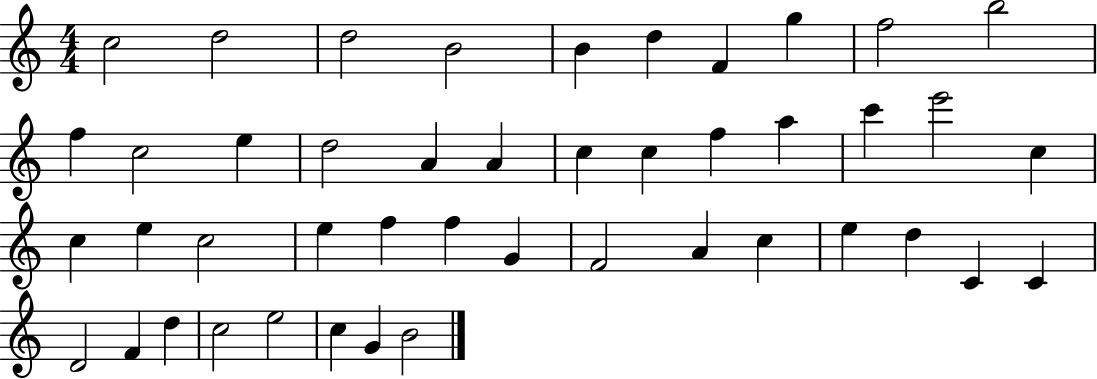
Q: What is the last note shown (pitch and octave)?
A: B4